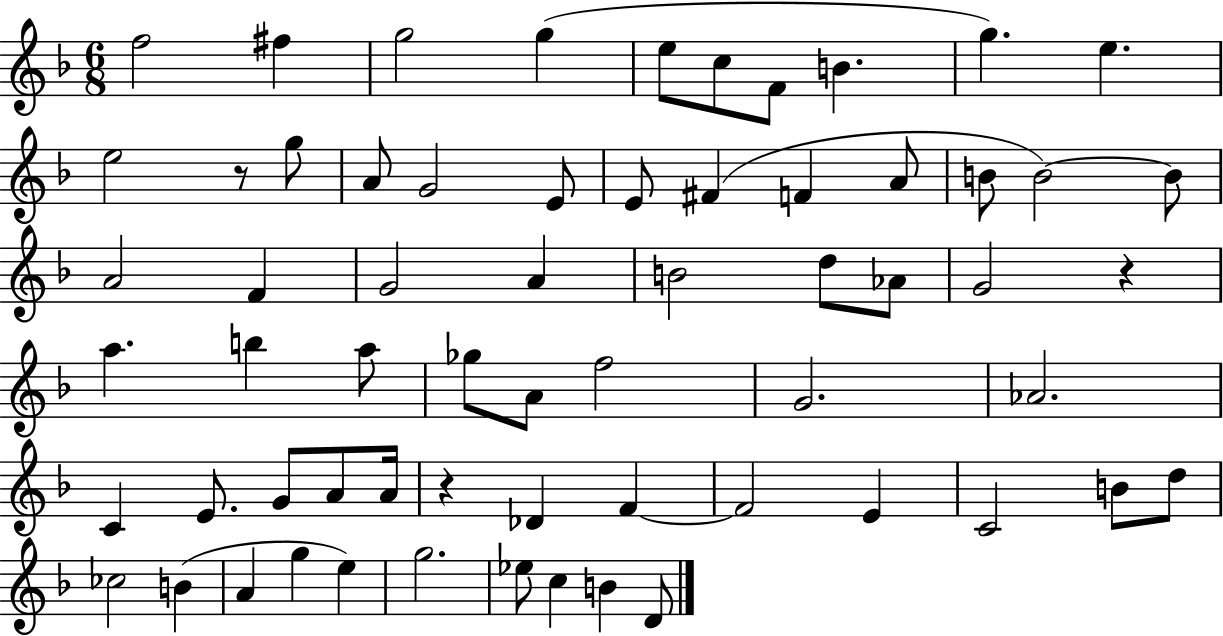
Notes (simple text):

F5/h F#5/q G5/h G5/q E5/e C5/e F4/e B4/q. G5/q. E5/q. E5/h R/e G5/e A4/e G4/h E4/e E4/e F#4/q F4/q A4/e B4/e B4/h B4/e A4/h F4/q G4/h A4/q B4/h D5/e Ab4/e G4/h R/q A5/q. B5/q A5/e Gb5/e A4/e F5/h G4/h. Ab4/h. C4/q E4/e. G4/e A4/e A4/s R/q Db4/q F4/q F4/h E4/q C4/h B4/e D5/e Cb5/h B4/q A4/q G5/q E5/q G5/h. Eb5/e C5/q B4/q D4/e